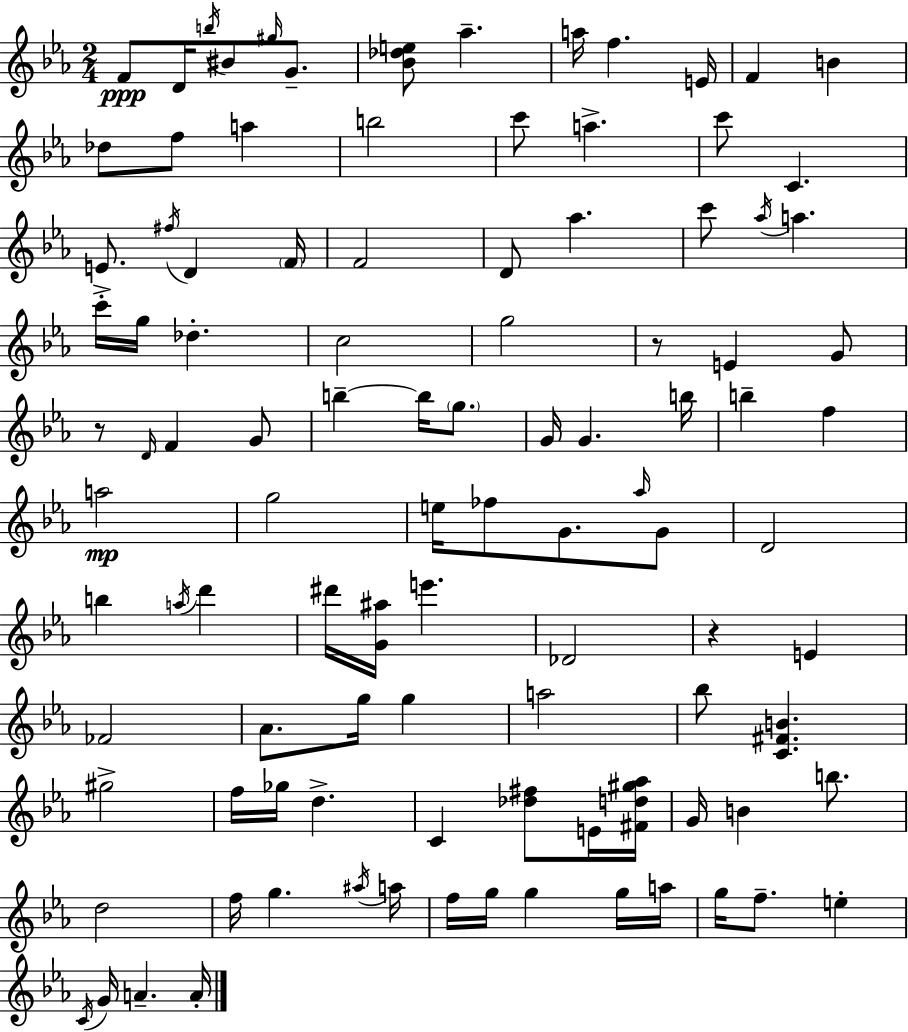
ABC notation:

X:1
T:
M:2/4
L:1/8
K:Eb
!ppp!F D/2 {/=b/2} ^B {^g/2} !tenuto!=G3/2 | [B_d=e] !tenuto!a3 | =a/2 f3 =E/2 | F2 =B2 |
_d f =a2 | =b4 | c' !accent!=a3 | c' C3 |
!accent!=E3/2 {/^f/2} D2 =F/2 | F4 | D a3 | c' {/a/2} =a3 |
.c'/2 g/2 ._d3 | c4 | g4 | z =E2 G |
z {D/2} F2 G | !tenuto!=b2- =b/2 g3/2 | G/2 G3 =b/2 | !tenuto!=b2 f2 |
!mp!=a4 | g4 | =e/2 _f G3/2 {a/2} G | D4 |
=b2 {/=a/2} d'2 | ^d'/2 [G^a]/2 =e'3 | _D4 | z2 =E2 |
_F4 | A3/2 g/2 g2 | =a4 | b [C^F=B]3 |
!accent!^g4 | f/2 _g/2 !accent!d3 | C2 [_d^f] =E/2 [^F=d^ga]/2 | G/2 =B2 =b3/2 |
d4 | f/2 g3 {/^a/2} =a/2 | f/2 g/2 g2 g/2 =a/2 | g/2 !tenuto!f3/2 .=e2 |
{/C/2} G/2 !tenuto!=A3 .=A/2 |]